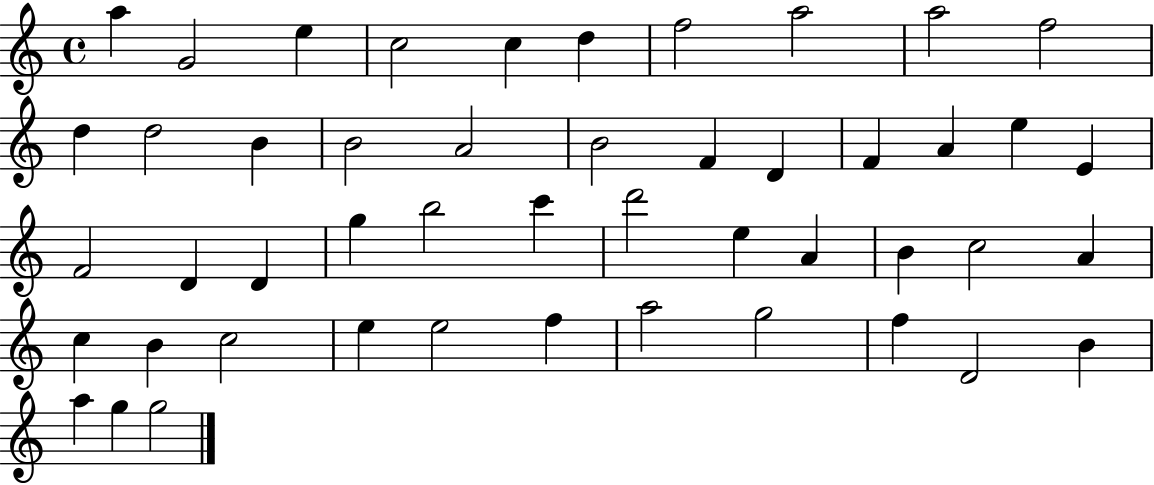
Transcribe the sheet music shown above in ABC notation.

X:1
T:
M:C
L:1/8
K:C
a2 G4 e2 | c4 c2 d2 | f4 a4 | a4 f4 |
d2 d4 B2 | B4 A4 | B4 F2 D2 | F2 A2 e2 E2 |
F4 D2 D2 | g2 b4 c'2 | d'4 e2 A2 | B2 c4 A2 |
c2 B2 c4 | e2 e4 f2 | a4 g4 | f2 D4 B2 |
a2 g2 g4 |]